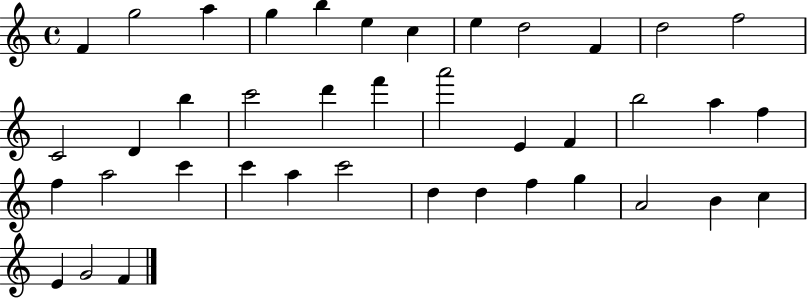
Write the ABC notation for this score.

X:1
T:
M:C
L:1/8
K:C
F2 g4 a2 | g2 b2 e2 c2 | e2 d4 F2 | d4 f4 |
C4 D2 b2 | c'4 d'2 f'2 | a'4 E2 F2 | b4 a2 f2 |
f2 a4 c'2 | c'2 a2 c'4 | d2 d2 f2 g2 | A4 B2 c2 |
E2 G4 F2 |]